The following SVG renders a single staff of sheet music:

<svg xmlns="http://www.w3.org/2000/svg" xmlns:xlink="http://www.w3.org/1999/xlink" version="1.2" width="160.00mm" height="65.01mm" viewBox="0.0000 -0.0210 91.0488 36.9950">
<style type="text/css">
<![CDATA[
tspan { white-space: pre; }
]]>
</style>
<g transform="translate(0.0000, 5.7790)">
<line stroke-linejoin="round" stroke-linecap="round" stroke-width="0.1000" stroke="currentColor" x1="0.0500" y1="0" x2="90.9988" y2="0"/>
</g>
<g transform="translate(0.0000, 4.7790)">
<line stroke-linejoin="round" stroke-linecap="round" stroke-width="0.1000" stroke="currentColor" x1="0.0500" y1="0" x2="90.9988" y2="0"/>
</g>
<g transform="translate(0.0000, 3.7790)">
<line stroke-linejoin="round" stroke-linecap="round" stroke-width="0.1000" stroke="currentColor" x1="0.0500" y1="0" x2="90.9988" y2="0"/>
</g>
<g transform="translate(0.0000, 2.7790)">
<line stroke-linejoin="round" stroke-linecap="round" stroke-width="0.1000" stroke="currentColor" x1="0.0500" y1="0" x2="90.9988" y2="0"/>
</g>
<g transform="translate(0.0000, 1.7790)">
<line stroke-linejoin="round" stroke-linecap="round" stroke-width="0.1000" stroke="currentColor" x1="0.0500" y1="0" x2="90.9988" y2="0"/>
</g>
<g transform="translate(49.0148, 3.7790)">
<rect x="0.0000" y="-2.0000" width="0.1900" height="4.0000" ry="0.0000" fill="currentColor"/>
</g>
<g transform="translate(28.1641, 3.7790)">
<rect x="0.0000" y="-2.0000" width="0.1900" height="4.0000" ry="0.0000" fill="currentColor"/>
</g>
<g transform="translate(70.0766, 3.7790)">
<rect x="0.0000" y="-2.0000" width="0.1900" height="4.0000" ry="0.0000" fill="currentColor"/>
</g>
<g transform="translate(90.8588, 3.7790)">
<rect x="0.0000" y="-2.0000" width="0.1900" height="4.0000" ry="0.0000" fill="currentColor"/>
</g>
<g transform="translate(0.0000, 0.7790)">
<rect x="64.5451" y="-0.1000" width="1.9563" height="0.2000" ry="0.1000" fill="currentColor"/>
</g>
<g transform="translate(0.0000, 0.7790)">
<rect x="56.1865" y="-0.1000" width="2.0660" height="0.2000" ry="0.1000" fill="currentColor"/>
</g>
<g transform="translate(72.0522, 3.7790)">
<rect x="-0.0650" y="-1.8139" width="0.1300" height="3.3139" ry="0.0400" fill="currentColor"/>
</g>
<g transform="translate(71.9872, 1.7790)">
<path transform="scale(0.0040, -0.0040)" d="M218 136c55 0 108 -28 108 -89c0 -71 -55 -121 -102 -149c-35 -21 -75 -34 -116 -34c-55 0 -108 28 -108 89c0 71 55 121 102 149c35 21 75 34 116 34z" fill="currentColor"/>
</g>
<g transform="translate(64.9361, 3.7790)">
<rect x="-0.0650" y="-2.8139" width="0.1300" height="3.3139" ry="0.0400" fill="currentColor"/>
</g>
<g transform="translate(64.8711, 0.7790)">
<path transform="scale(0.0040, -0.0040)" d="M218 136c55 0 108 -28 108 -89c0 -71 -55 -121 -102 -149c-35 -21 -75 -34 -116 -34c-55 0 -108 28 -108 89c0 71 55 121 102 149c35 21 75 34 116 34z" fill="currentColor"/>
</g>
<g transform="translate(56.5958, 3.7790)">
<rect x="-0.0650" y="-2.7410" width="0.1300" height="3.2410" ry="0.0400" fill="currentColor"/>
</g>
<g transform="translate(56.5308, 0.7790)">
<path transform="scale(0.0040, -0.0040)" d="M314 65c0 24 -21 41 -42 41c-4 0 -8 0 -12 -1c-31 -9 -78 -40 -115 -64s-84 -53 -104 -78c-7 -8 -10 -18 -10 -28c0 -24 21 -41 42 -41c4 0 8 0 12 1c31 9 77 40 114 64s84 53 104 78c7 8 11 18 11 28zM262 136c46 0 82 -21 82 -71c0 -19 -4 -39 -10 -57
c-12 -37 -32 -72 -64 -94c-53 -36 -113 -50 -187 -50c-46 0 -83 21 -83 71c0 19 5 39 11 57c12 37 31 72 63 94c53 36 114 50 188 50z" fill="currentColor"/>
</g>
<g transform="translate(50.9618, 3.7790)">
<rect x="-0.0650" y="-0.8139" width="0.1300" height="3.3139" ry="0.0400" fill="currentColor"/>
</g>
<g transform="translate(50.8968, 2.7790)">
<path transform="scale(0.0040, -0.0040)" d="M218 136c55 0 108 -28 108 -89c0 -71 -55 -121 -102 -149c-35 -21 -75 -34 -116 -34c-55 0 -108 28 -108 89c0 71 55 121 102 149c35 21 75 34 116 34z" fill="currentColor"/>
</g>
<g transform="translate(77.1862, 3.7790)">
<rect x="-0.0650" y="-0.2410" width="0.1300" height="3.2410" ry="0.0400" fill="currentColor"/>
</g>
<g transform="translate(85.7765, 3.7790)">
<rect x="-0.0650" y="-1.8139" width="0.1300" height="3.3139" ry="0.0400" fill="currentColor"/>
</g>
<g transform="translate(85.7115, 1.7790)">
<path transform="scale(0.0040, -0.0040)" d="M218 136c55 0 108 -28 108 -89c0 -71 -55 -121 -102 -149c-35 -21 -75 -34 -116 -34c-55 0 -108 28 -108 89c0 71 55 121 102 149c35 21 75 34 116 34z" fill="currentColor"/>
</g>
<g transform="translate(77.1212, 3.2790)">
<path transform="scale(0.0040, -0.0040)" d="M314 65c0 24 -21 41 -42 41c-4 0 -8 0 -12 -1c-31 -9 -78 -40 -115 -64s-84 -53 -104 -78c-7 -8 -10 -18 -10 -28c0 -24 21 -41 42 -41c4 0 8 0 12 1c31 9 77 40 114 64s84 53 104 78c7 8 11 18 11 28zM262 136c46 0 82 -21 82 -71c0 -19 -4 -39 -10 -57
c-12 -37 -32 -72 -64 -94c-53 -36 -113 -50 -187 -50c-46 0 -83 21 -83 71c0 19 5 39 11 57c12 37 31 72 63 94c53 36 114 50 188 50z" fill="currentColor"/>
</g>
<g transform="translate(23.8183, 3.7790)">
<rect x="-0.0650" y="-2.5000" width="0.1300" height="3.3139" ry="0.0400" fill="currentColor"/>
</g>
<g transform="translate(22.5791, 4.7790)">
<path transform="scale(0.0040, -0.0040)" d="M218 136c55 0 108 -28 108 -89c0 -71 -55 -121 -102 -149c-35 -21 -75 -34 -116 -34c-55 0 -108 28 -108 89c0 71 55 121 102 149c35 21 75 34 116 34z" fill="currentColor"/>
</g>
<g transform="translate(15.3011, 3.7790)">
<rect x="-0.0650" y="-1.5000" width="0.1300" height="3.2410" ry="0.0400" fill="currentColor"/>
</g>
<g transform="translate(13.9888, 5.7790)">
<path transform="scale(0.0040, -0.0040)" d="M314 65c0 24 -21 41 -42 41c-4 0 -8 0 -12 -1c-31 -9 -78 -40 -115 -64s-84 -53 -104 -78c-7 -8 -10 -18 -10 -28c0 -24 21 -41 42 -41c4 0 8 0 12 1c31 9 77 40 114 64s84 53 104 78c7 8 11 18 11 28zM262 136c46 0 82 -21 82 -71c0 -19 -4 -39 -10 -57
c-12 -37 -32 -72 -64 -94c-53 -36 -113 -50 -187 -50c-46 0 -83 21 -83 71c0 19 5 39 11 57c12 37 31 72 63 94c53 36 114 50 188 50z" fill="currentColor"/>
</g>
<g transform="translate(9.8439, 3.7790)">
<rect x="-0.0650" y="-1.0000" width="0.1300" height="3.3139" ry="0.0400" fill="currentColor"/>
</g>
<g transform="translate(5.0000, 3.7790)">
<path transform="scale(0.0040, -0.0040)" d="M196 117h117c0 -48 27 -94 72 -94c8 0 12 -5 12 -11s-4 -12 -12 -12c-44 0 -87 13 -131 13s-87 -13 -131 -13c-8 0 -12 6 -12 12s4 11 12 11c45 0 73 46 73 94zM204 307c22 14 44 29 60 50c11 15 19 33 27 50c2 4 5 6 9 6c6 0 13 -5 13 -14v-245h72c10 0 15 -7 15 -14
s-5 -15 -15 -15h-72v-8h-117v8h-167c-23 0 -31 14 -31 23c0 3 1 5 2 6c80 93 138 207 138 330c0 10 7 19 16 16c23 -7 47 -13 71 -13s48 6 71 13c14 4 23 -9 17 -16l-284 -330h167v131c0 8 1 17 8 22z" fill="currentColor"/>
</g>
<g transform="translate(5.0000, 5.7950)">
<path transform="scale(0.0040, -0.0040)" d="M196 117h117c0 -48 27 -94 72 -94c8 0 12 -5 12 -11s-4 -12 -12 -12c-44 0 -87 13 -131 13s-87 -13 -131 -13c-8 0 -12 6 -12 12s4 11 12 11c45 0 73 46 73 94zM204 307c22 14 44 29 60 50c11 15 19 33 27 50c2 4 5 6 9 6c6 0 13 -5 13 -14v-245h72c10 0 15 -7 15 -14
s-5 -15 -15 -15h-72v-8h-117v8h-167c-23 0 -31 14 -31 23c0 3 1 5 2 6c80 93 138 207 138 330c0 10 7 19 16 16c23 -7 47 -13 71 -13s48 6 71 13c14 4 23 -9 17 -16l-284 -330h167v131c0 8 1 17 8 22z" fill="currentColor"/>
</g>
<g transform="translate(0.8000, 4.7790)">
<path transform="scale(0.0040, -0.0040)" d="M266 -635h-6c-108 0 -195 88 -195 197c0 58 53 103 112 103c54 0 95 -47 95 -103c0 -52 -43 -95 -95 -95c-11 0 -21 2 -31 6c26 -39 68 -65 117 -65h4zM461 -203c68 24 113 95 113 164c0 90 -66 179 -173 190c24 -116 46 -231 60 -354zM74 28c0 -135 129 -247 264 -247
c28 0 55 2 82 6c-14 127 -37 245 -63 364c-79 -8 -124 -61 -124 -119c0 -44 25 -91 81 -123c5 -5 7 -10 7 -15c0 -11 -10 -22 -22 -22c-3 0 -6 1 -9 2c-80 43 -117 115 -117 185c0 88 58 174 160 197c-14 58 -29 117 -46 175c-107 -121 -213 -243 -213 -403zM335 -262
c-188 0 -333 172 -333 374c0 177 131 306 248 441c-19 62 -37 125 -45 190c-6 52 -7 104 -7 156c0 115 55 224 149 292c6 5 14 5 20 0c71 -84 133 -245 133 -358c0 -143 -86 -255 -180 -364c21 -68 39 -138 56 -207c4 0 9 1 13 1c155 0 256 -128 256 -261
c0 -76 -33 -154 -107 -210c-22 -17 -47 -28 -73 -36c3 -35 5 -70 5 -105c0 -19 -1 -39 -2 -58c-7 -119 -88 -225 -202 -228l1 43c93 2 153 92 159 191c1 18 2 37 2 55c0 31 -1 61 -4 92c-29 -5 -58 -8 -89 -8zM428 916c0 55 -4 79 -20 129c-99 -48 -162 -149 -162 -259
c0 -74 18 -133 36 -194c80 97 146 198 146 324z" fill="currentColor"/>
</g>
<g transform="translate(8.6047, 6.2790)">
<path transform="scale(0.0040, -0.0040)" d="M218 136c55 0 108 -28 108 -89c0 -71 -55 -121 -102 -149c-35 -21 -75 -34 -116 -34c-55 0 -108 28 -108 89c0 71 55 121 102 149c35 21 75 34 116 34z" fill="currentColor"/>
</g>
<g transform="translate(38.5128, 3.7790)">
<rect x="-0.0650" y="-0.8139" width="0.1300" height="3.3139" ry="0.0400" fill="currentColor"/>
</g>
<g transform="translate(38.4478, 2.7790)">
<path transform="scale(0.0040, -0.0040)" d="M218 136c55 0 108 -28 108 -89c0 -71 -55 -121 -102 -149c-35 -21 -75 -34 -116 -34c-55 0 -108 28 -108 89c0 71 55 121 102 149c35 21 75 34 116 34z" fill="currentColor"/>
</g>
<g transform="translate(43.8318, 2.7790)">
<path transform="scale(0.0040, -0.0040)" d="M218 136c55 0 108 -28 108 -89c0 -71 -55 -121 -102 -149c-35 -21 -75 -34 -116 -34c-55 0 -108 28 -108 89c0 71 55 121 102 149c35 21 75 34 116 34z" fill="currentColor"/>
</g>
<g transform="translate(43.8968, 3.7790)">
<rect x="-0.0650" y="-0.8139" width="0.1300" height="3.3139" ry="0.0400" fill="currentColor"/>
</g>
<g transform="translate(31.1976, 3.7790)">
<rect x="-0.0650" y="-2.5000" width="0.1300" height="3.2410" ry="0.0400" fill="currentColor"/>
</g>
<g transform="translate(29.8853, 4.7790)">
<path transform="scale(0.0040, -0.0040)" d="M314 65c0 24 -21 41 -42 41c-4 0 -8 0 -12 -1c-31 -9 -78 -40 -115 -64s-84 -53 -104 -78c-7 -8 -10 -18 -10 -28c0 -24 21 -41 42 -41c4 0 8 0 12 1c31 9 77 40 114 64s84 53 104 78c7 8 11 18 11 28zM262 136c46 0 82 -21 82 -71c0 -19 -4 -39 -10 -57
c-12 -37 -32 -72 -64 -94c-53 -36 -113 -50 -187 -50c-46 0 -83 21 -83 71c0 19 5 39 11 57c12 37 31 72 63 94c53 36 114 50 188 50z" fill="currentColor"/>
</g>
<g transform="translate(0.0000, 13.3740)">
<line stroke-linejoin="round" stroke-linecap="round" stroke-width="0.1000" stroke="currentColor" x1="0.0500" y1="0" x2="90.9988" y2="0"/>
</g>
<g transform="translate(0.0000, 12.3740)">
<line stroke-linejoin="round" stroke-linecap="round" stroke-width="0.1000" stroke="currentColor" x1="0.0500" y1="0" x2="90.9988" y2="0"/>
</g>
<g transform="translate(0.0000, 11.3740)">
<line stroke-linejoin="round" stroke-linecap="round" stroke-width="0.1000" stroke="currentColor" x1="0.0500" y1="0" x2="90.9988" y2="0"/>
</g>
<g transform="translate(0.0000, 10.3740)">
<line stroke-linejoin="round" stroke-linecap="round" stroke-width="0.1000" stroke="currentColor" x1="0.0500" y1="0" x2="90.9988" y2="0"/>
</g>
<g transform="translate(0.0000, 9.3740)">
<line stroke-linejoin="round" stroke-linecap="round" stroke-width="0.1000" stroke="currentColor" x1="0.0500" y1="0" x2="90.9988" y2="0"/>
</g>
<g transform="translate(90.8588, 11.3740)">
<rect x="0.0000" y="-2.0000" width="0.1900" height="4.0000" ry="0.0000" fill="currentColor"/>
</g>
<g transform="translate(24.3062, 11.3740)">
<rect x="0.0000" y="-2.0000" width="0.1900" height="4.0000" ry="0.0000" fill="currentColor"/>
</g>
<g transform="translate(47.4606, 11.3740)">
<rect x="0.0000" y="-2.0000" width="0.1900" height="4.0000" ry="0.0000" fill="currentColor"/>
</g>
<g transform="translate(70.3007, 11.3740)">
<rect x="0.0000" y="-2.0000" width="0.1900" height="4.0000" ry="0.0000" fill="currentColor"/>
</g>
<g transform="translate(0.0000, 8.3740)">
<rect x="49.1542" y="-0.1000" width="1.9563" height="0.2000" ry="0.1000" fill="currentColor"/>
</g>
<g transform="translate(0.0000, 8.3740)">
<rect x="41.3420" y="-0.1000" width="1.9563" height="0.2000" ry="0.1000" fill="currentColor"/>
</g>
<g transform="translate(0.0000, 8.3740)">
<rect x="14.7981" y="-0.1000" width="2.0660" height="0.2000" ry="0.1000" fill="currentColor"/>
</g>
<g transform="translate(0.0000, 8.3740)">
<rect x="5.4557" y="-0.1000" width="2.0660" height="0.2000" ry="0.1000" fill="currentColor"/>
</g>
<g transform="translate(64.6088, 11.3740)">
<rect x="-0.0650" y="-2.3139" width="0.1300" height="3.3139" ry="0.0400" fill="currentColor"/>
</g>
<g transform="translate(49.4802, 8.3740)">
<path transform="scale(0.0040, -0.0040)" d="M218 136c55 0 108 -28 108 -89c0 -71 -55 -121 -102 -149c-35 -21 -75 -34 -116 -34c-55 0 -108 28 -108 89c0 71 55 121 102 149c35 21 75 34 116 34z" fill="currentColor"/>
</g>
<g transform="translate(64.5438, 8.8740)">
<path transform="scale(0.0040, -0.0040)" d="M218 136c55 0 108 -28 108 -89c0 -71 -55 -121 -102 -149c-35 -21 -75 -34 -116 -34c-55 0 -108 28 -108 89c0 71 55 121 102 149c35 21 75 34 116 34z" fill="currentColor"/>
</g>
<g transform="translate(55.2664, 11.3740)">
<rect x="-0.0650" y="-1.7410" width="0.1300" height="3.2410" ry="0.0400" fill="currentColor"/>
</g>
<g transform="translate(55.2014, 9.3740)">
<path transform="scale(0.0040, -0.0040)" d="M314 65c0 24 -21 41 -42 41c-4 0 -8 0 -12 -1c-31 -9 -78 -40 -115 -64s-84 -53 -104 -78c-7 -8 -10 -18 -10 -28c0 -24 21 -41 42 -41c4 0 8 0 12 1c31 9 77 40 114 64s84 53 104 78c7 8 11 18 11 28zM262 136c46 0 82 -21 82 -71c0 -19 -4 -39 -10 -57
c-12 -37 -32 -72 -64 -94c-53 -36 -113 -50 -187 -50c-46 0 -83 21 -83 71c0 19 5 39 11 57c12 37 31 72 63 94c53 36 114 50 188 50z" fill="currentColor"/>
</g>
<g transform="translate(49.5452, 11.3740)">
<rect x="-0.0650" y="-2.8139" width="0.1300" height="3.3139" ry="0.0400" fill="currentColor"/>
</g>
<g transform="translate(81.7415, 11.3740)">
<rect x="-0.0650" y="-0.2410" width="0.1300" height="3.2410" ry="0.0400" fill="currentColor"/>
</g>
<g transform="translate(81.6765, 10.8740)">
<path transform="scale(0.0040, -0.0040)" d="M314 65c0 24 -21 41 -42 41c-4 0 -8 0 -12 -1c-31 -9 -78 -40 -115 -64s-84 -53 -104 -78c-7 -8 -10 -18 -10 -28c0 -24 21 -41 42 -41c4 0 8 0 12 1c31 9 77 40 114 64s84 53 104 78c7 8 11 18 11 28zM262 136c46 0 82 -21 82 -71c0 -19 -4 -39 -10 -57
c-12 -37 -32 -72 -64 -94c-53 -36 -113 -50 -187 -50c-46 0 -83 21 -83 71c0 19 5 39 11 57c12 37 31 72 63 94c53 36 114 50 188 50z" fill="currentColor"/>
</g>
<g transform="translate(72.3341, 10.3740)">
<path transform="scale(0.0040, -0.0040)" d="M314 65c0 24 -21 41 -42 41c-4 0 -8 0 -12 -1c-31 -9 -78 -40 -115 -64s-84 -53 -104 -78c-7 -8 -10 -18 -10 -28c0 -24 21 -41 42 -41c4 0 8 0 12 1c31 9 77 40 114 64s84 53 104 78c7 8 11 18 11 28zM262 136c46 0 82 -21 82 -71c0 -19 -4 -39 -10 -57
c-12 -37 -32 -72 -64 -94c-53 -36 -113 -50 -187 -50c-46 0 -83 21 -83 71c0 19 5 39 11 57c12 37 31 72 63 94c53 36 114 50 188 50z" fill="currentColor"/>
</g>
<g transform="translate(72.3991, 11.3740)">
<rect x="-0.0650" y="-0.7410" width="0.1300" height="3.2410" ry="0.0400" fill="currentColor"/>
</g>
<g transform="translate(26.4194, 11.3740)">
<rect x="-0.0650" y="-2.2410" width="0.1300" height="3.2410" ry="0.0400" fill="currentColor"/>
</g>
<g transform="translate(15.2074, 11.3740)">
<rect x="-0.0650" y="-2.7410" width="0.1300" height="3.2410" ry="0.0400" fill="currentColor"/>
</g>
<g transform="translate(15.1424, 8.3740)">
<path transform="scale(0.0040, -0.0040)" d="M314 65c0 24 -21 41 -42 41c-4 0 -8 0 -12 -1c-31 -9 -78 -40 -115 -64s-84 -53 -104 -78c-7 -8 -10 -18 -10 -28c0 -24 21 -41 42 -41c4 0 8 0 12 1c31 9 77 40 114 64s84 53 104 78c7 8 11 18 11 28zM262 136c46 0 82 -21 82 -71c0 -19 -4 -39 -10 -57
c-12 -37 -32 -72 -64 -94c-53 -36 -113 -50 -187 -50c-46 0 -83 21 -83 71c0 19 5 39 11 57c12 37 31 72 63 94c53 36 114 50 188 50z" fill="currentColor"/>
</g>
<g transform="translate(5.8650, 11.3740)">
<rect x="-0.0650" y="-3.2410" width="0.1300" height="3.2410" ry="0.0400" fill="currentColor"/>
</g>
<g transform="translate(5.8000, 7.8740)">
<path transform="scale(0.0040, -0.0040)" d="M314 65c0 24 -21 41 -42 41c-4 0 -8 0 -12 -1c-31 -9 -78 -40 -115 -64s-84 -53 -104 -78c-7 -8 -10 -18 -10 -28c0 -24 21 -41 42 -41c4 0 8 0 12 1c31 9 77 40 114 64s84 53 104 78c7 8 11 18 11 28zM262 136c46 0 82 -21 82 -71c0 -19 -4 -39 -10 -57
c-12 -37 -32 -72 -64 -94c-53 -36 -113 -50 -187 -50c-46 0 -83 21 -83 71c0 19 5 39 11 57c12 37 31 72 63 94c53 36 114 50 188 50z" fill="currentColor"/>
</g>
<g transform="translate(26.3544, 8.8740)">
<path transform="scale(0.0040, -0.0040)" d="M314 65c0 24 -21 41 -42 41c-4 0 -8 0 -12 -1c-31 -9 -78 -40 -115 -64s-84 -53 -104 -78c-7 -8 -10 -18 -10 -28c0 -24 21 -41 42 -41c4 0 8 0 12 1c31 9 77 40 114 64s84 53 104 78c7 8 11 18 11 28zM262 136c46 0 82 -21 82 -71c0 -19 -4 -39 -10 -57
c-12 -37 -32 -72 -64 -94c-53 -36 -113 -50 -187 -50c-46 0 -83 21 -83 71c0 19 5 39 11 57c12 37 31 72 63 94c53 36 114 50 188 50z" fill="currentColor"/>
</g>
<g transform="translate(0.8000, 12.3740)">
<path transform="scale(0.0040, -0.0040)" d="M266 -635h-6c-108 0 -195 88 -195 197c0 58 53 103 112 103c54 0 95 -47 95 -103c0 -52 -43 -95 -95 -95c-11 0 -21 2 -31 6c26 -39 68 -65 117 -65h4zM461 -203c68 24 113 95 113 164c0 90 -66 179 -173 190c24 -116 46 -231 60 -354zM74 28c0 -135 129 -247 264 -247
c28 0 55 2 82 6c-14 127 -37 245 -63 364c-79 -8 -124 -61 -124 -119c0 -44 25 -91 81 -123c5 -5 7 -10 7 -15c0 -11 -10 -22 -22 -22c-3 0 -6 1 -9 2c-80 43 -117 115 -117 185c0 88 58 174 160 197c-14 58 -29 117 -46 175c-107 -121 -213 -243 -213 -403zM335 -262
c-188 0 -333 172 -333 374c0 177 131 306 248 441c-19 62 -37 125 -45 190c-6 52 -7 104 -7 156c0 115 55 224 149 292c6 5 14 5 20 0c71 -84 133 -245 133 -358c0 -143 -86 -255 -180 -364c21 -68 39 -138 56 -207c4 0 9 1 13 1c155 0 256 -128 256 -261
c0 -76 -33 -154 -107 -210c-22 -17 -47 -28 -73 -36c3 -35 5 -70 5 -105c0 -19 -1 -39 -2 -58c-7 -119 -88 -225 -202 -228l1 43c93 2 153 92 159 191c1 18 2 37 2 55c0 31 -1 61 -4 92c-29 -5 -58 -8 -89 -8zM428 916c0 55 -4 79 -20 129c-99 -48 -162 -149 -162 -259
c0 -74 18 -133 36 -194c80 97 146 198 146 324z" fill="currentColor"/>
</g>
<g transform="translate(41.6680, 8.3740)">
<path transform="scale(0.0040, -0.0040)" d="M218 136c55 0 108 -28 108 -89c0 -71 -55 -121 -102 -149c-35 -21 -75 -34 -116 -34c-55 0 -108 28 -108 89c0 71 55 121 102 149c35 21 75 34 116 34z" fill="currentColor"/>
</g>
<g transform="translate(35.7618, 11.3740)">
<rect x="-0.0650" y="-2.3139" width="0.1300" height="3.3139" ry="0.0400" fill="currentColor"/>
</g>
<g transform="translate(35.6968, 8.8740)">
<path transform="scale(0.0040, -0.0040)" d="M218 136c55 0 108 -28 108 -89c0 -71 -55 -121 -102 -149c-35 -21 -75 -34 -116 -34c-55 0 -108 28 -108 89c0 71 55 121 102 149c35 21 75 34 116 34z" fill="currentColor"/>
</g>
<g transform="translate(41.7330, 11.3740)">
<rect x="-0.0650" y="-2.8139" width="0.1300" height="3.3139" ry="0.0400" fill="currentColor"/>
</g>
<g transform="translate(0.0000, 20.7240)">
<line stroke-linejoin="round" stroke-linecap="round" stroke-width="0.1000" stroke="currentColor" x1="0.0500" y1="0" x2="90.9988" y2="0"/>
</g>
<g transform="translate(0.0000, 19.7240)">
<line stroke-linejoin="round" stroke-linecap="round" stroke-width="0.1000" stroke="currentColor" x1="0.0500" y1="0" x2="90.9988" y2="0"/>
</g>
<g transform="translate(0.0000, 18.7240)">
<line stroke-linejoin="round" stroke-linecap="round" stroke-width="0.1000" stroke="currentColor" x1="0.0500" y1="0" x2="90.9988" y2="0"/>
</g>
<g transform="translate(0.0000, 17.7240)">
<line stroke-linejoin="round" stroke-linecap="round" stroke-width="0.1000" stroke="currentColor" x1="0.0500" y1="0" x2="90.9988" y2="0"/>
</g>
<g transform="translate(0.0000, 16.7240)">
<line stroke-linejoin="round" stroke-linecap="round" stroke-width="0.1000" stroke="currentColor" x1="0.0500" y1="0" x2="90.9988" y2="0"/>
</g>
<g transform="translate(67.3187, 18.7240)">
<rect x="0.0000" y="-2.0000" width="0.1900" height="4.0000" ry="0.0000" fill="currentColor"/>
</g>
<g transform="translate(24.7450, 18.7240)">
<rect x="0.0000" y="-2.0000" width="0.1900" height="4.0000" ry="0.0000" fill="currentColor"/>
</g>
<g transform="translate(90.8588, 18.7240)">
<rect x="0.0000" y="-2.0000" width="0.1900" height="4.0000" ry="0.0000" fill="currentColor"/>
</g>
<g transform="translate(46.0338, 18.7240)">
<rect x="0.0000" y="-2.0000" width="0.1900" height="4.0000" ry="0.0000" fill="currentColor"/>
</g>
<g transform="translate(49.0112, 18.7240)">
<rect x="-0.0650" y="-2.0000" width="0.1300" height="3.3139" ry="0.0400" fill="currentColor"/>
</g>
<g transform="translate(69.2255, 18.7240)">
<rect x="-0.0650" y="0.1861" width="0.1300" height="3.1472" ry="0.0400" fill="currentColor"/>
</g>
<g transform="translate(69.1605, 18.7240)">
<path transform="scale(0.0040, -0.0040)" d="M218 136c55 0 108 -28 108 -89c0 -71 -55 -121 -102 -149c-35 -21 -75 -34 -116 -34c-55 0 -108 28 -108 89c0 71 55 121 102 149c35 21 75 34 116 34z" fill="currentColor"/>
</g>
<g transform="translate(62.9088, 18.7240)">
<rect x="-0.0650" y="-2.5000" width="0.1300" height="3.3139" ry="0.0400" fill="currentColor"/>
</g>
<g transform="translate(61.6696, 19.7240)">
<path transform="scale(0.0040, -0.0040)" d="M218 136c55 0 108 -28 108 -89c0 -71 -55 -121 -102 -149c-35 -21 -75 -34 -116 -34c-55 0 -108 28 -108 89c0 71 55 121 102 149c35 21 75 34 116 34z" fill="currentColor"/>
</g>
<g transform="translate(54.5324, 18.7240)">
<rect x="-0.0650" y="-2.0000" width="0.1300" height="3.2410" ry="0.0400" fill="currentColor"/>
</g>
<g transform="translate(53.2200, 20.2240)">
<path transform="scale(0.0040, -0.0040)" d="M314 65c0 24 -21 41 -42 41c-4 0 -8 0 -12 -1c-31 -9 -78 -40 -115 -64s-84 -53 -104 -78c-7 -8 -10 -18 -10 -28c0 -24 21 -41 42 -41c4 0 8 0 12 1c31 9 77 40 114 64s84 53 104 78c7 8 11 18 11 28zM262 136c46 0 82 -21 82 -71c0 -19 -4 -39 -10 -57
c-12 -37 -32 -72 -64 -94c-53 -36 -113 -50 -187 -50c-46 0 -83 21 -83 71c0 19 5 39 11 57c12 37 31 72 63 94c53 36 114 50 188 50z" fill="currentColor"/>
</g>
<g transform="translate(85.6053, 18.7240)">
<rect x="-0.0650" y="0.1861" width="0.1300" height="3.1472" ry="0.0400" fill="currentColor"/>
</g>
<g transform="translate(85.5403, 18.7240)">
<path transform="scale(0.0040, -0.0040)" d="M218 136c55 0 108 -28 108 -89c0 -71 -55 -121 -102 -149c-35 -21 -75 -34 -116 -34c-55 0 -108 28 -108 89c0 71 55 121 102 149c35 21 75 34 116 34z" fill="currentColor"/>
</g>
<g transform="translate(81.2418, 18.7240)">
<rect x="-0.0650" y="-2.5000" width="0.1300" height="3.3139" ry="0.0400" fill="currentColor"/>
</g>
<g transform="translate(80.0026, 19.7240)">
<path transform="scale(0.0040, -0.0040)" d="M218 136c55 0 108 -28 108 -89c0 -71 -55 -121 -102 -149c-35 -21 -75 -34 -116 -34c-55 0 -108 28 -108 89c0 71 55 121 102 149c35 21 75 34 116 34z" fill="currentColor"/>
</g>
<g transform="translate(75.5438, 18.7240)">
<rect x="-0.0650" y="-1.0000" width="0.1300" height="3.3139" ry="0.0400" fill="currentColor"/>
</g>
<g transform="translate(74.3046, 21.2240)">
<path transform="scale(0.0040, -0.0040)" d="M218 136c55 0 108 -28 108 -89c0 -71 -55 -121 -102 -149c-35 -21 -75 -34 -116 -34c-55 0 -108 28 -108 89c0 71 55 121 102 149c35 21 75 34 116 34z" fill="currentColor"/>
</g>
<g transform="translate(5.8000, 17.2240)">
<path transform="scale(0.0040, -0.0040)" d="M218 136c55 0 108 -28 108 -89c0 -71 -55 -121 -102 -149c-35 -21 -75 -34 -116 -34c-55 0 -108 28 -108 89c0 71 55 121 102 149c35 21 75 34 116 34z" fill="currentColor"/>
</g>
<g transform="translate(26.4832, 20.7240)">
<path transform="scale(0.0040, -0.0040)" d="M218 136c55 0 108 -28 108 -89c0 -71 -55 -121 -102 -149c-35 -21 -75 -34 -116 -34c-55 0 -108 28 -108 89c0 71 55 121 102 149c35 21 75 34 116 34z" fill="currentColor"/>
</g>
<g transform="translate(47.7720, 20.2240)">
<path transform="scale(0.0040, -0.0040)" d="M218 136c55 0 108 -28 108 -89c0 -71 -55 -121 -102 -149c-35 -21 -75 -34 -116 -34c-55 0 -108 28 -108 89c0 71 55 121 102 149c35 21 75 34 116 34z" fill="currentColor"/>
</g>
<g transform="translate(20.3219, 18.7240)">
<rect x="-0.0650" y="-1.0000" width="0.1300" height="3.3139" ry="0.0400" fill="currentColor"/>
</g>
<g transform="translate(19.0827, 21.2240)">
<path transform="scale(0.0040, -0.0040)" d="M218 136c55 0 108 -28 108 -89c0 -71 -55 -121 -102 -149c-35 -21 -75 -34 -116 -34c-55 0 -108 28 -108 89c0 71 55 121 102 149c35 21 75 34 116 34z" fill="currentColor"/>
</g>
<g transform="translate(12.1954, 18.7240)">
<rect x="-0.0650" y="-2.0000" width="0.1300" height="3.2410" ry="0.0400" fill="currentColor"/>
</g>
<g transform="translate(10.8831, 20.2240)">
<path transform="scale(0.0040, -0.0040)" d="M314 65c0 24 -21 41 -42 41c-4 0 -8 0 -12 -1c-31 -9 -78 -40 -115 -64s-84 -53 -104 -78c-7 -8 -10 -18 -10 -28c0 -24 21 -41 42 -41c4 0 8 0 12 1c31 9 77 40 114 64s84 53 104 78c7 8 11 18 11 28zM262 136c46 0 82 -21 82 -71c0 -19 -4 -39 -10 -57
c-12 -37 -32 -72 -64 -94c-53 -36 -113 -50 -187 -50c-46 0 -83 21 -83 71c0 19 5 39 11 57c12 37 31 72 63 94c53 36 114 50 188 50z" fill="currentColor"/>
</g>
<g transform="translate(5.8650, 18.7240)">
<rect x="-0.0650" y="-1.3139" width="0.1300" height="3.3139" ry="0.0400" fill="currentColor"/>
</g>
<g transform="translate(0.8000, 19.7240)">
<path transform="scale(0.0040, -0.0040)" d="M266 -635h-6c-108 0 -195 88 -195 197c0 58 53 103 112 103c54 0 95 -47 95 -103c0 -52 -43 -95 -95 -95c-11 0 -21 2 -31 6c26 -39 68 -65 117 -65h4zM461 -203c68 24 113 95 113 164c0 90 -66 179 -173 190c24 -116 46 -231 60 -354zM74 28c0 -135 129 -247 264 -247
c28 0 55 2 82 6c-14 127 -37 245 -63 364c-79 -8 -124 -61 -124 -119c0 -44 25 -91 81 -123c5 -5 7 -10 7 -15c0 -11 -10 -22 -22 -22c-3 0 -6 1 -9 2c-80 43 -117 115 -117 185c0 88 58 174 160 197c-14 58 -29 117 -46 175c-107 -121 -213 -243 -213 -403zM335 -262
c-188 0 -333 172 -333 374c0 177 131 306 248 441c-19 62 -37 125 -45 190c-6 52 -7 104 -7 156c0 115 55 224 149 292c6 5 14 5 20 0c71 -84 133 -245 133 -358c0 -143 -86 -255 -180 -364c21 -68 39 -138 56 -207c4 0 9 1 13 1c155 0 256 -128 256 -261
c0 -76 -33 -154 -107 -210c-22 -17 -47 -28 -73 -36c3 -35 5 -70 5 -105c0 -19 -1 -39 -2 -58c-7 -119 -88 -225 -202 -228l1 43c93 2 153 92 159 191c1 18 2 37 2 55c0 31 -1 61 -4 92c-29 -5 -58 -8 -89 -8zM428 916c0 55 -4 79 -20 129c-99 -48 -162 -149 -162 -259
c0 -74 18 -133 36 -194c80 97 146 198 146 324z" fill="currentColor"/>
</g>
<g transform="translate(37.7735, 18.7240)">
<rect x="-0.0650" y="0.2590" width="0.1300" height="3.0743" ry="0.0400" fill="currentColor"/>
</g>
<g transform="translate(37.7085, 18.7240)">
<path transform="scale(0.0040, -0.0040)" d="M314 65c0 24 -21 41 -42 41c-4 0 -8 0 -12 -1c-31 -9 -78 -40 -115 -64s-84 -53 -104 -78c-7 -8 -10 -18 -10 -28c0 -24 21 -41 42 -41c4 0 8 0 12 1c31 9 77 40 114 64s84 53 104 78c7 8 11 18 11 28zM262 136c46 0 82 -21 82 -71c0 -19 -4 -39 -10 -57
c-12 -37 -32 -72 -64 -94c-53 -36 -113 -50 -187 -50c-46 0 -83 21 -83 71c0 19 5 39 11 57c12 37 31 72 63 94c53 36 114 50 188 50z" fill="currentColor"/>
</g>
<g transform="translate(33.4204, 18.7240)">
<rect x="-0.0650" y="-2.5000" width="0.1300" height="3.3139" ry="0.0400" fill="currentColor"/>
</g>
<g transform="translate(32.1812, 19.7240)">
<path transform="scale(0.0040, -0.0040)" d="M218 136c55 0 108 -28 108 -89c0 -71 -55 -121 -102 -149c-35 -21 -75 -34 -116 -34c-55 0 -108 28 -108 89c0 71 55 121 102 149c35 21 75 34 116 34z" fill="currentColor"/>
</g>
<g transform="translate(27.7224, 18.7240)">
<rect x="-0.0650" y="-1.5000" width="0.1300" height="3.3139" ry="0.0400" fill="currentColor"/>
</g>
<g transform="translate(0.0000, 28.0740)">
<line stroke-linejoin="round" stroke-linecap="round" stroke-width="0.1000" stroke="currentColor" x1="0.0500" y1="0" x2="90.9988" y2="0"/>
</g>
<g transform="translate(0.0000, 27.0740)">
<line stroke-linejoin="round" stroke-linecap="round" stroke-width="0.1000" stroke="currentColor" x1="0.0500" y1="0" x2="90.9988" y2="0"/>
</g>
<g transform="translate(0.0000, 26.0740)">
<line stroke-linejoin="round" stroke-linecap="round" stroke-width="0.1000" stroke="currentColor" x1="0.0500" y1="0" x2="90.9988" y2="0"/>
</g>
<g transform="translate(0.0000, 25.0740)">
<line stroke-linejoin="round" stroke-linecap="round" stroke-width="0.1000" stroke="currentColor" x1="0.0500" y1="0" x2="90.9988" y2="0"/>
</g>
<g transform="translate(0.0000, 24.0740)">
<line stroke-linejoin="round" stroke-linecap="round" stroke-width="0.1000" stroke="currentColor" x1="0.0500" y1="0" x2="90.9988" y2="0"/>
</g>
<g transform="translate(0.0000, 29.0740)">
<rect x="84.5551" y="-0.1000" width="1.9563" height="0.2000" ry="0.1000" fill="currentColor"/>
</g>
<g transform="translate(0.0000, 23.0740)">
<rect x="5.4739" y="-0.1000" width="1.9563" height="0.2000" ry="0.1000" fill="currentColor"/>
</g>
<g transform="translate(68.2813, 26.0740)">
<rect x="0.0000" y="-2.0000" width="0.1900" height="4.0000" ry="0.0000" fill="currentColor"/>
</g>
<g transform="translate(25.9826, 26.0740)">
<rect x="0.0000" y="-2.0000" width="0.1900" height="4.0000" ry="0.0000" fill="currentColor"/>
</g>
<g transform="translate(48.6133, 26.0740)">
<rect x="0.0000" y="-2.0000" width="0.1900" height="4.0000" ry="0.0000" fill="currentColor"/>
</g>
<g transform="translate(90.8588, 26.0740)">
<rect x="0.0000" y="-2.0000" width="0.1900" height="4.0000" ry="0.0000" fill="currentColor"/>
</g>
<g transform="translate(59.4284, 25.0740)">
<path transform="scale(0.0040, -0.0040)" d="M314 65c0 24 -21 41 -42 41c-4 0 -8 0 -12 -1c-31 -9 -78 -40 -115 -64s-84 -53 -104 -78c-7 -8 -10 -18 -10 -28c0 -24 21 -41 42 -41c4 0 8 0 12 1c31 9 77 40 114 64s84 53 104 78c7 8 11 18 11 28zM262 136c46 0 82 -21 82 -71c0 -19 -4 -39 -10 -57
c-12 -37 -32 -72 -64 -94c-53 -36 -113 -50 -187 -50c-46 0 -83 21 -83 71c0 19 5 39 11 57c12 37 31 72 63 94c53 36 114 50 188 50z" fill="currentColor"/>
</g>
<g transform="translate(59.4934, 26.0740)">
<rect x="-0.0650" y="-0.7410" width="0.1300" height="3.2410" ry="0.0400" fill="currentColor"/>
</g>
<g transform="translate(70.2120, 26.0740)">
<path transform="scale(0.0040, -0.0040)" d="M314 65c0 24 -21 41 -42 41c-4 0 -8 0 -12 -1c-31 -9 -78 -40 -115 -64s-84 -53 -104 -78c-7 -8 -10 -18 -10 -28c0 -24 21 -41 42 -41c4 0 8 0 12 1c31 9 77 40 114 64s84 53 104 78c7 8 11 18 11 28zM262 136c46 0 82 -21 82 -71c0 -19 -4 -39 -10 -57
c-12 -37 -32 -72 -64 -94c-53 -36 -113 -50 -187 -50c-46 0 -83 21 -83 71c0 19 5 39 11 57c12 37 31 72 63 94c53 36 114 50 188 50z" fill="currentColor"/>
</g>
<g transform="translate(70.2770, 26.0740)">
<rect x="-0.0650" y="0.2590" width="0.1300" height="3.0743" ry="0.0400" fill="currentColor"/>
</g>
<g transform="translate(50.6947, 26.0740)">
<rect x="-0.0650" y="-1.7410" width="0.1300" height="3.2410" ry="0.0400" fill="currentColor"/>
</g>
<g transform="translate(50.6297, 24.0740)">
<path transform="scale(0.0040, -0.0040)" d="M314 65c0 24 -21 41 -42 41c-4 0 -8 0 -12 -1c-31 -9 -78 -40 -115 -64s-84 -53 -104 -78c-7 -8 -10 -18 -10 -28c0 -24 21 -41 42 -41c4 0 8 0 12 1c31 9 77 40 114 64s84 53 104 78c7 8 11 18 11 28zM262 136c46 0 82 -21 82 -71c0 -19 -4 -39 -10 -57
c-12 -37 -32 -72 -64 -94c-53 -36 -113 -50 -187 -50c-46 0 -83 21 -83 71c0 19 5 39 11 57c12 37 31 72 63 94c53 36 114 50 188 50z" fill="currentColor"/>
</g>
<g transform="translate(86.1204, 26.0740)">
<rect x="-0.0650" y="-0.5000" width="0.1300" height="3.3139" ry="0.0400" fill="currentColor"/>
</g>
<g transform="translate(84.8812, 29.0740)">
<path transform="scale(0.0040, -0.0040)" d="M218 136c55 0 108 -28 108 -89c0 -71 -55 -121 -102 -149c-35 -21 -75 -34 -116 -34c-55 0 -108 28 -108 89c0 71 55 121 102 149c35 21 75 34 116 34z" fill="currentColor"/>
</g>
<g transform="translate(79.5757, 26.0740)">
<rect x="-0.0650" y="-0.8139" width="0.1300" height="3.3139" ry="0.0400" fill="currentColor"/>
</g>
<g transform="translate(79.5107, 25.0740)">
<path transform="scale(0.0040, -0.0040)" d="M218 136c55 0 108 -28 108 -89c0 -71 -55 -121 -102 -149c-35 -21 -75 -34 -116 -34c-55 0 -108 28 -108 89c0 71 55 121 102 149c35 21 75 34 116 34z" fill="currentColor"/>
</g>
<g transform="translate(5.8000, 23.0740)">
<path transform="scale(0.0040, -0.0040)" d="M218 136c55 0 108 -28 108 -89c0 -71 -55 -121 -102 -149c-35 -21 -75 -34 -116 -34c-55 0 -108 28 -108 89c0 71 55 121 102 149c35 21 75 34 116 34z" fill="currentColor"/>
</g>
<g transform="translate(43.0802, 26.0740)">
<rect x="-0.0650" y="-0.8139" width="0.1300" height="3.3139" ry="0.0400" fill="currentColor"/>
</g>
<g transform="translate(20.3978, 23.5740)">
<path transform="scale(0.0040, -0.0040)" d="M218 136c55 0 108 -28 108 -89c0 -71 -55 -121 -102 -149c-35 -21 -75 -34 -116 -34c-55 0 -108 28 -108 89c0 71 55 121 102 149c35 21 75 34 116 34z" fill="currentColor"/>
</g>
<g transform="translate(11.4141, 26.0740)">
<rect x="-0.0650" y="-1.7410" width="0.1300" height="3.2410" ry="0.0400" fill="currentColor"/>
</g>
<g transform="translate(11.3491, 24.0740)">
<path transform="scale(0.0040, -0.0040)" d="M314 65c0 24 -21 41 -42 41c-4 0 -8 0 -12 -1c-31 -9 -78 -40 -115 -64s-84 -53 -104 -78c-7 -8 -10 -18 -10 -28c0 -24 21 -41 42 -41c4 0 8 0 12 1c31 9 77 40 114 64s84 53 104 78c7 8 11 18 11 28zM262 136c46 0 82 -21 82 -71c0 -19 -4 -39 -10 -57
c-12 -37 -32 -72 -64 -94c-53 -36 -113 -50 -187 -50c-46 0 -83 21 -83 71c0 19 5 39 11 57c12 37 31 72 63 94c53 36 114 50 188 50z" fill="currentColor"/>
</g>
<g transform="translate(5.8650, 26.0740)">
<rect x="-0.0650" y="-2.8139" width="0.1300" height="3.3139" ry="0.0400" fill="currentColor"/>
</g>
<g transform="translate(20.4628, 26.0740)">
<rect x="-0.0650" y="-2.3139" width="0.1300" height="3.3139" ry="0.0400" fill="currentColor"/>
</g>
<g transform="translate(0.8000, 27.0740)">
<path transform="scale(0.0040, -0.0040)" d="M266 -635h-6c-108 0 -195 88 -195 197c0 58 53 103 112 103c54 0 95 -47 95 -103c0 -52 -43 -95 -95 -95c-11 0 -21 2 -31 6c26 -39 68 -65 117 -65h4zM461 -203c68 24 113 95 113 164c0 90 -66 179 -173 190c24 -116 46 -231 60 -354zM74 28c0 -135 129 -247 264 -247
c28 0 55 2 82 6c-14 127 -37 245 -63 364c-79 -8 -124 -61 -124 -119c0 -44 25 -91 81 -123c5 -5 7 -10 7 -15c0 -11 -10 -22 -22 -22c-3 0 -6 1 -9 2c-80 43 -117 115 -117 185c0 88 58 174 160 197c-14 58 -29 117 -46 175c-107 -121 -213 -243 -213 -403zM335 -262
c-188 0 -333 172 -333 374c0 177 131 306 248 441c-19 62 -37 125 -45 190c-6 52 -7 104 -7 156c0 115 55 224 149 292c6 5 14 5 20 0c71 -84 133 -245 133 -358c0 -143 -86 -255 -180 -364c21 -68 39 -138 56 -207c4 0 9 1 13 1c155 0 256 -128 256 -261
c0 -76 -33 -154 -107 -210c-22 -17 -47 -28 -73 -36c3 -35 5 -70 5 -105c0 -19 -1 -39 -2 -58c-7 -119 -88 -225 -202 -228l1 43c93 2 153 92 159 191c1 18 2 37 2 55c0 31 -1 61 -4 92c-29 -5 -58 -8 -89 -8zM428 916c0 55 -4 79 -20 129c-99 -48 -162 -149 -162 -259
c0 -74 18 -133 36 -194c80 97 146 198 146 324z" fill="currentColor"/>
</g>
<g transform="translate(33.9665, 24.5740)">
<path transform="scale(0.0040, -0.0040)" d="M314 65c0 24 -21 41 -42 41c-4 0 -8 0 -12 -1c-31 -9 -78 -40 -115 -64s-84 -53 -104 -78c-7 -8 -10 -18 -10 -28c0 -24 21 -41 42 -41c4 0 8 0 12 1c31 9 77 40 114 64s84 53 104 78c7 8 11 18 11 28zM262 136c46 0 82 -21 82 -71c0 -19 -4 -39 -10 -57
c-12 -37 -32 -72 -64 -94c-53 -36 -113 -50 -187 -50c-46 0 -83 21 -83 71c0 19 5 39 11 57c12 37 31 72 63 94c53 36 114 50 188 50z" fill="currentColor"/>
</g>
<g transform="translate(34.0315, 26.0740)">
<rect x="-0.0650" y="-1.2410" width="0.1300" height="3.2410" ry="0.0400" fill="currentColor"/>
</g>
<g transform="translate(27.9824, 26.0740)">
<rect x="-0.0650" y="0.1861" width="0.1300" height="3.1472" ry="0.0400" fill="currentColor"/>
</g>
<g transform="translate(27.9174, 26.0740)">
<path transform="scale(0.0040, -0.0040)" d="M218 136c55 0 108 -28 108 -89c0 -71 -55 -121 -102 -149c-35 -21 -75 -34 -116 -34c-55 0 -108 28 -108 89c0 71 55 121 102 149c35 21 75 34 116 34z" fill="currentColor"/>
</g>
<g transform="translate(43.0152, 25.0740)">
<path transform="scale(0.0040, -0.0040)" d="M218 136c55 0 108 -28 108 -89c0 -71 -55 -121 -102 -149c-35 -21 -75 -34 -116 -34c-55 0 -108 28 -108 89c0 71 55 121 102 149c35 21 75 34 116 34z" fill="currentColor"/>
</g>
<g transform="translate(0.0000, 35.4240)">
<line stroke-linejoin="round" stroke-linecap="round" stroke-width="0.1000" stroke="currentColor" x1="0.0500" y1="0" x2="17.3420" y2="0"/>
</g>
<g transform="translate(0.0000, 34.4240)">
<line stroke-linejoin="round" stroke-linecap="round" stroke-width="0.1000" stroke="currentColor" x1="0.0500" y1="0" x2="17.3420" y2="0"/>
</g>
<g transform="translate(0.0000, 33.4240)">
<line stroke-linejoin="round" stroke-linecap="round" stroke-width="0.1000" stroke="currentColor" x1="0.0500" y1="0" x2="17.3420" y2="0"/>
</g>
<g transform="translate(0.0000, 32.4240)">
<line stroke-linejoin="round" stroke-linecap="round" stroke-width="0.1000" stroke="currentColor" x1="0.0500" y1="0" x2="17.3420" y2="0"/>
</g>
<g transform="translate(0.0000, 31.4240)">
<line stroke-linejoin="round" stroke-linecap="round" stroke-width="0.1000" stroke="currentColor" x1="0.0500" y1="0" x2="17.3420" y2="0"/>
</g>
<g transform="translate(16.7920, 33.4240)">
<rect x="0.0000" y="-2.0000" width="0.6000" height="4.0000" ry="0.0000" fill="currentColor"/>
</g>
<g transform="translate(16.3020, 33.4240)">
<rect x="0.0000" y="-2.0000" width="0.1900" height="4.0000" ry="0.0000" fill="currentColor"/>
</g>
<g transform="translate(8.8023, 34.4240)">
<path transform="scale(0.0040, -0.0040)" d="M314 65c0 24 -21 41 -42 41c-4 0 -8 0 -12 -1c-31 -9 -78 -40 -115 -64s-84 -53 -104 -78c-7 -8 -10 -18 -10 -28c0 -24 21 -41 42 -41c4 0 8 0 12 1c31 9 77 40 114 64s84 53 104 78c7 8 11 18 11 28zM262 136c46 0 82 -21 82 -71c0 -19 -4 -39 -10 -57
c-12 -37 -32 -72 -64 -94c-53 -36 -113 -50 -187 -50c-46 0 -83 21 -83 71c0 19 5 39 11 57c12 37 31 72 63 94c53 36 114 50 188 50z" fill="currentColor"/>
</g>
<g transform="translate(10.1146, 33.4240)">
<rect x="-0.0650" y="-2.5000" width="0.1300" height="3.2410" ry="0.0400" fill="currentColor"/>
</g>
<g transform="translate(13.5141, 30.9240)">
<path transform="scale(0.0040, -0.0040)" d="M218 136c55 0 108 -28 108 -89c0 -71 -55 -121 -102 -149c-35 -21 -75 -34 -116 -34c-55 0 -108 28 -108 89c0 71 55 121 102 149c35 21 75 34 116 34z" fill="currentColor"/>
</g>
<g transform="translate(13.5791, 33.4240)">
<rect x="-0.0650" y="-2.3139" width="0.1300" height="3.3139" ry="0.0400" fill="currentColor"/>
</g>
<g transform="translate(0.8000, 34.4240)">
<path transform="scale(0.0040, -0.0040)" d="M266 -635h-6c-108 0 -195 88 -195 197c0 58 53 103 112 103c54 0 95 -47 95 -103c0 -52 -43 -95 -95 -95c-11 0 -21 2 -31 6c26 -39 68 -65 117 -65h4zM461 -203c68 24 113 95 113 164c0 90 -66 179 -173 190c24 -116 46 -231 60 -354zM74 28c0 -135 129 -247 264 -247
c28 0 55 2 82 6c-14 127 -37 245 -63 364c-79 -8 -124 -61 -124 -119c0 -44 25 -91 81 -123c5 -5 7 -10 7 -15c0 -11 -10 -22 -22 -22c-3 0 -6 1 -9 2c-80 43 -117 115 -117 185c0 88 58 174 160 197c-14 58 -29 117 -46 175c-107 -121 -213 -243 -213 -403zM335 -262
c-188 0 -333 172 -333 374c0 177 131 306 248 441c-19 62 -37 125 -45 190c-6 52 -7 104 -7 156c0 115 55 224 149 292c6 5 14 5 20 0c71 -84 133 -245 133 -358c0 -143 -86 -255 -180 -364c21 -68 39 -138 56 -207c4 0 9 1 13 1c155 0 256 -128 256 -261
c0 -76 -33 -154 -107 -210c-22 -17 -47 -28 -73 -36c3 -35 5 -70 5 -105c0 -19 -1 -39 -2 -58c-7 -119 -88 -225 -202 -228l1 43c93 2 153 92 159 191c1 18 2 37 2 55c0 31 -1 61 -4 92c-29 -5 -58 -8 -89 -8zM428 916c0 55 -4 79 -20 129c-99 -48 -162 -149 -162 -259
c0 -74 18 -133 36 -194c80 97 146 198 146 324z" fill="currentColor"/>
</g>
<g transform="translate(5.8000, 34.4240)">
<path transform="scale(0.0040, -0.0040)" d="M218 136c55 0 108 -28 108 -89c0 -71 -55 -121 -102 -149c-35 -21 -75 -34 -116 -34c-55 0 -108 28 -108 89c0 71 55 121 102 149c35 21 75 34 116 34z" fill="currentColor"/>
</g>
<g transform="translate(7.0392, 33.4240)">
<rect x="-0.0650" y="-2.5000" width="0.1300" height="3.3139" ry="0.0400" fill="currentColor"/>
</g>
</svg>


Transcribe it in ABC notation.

X:1
T:
M:4/4
L:1/8
K:C
D2 E4 G2 | G4 d2 d2 | d2 a4 a2 | f2 c4 f2 |
b4 a4 | g4 g2 a2 | a2 f4 g2 | d4 c4 |
e2 F4 D2 | E2 G2 B4 | F2 F4 G2 | B2 D2 G2 B2 |
a2 f4 g2 | B2 e4 d2 | f4 d4 | B4 d2 C2 |
G2 G4 g2 |]